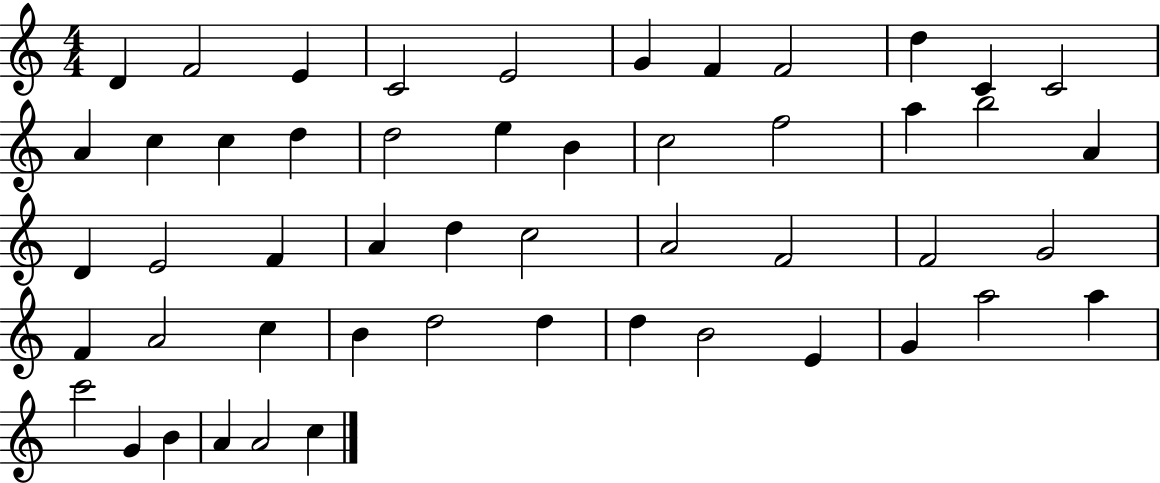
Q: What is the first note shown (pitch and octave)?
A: D4